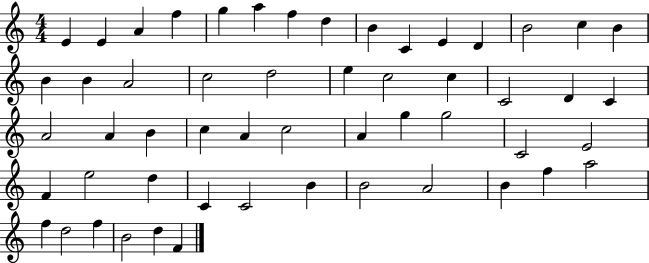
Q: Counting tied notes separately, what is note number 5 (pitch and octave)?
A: G5